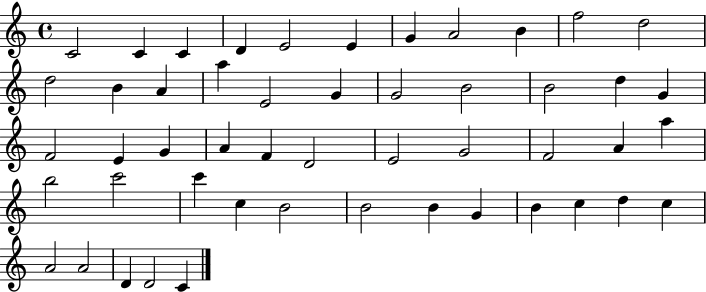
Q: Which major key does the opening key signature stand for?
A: C major